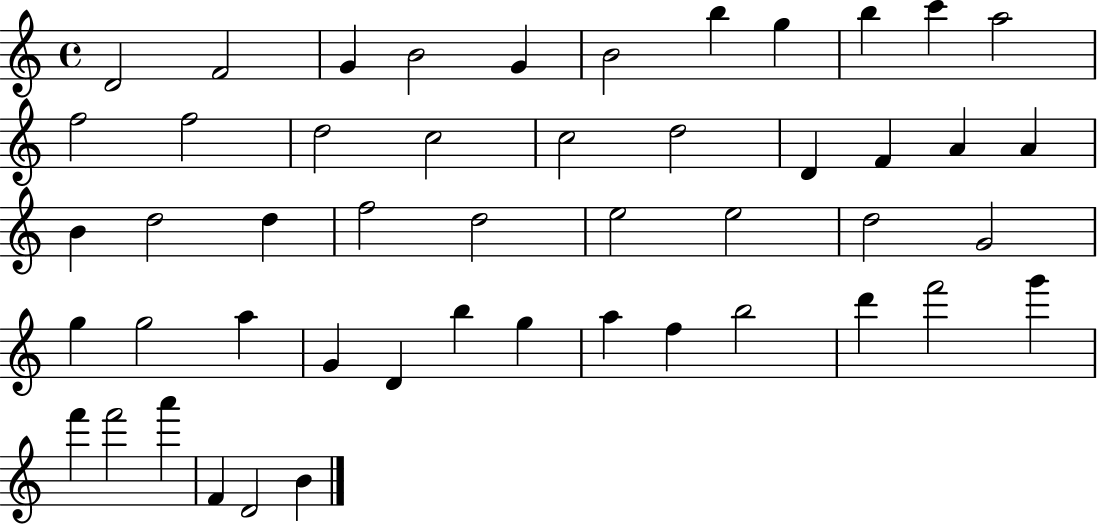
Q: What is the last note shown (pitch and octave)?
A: B4